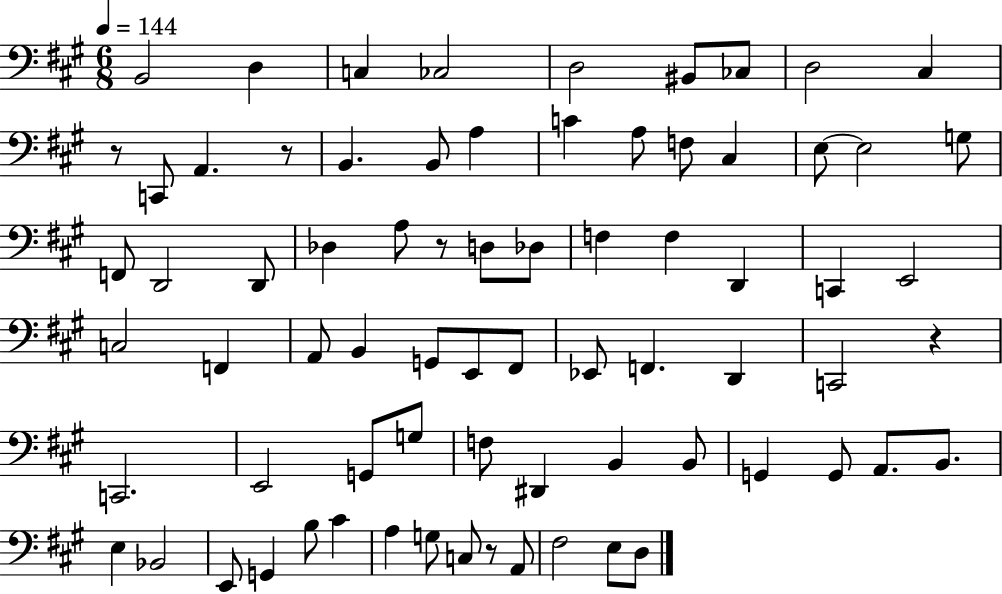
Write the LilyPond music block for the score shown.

{
  \clef bass
  \numericTimeSignature
  \time 6/8
  \key a \major
  \tempo 4 = 144
  b,2 d4 | c4 ces2 | d2 bis,8 ces8 | d2 cis4 | \break r8 c,8 a,4. r8 | b,4. b,8 a4 | c'4 a8 f8 cis4 | e8~ e2 g8 | \break f,8 d,2 d,8 | des4 a8 r8 d8 des8 | f4 f4 d,4 | c,4 e,2 | \break c2 f,4 | a,8 b,4 g,8 e,8 fis,8 | ees,8 f,4. d,4 | c,2 r4 | \break c,2. | e,2 g,8 g8 | f8 dis,4 b,4 b,8 | g,4 g,8 a,8. b,8. | \break e4 bes,2 | e,8 g,4 b8 cis'4 | a4 g8 c8 r8 a,8 | fis2 e8 d8 | \break \bar "|."
}